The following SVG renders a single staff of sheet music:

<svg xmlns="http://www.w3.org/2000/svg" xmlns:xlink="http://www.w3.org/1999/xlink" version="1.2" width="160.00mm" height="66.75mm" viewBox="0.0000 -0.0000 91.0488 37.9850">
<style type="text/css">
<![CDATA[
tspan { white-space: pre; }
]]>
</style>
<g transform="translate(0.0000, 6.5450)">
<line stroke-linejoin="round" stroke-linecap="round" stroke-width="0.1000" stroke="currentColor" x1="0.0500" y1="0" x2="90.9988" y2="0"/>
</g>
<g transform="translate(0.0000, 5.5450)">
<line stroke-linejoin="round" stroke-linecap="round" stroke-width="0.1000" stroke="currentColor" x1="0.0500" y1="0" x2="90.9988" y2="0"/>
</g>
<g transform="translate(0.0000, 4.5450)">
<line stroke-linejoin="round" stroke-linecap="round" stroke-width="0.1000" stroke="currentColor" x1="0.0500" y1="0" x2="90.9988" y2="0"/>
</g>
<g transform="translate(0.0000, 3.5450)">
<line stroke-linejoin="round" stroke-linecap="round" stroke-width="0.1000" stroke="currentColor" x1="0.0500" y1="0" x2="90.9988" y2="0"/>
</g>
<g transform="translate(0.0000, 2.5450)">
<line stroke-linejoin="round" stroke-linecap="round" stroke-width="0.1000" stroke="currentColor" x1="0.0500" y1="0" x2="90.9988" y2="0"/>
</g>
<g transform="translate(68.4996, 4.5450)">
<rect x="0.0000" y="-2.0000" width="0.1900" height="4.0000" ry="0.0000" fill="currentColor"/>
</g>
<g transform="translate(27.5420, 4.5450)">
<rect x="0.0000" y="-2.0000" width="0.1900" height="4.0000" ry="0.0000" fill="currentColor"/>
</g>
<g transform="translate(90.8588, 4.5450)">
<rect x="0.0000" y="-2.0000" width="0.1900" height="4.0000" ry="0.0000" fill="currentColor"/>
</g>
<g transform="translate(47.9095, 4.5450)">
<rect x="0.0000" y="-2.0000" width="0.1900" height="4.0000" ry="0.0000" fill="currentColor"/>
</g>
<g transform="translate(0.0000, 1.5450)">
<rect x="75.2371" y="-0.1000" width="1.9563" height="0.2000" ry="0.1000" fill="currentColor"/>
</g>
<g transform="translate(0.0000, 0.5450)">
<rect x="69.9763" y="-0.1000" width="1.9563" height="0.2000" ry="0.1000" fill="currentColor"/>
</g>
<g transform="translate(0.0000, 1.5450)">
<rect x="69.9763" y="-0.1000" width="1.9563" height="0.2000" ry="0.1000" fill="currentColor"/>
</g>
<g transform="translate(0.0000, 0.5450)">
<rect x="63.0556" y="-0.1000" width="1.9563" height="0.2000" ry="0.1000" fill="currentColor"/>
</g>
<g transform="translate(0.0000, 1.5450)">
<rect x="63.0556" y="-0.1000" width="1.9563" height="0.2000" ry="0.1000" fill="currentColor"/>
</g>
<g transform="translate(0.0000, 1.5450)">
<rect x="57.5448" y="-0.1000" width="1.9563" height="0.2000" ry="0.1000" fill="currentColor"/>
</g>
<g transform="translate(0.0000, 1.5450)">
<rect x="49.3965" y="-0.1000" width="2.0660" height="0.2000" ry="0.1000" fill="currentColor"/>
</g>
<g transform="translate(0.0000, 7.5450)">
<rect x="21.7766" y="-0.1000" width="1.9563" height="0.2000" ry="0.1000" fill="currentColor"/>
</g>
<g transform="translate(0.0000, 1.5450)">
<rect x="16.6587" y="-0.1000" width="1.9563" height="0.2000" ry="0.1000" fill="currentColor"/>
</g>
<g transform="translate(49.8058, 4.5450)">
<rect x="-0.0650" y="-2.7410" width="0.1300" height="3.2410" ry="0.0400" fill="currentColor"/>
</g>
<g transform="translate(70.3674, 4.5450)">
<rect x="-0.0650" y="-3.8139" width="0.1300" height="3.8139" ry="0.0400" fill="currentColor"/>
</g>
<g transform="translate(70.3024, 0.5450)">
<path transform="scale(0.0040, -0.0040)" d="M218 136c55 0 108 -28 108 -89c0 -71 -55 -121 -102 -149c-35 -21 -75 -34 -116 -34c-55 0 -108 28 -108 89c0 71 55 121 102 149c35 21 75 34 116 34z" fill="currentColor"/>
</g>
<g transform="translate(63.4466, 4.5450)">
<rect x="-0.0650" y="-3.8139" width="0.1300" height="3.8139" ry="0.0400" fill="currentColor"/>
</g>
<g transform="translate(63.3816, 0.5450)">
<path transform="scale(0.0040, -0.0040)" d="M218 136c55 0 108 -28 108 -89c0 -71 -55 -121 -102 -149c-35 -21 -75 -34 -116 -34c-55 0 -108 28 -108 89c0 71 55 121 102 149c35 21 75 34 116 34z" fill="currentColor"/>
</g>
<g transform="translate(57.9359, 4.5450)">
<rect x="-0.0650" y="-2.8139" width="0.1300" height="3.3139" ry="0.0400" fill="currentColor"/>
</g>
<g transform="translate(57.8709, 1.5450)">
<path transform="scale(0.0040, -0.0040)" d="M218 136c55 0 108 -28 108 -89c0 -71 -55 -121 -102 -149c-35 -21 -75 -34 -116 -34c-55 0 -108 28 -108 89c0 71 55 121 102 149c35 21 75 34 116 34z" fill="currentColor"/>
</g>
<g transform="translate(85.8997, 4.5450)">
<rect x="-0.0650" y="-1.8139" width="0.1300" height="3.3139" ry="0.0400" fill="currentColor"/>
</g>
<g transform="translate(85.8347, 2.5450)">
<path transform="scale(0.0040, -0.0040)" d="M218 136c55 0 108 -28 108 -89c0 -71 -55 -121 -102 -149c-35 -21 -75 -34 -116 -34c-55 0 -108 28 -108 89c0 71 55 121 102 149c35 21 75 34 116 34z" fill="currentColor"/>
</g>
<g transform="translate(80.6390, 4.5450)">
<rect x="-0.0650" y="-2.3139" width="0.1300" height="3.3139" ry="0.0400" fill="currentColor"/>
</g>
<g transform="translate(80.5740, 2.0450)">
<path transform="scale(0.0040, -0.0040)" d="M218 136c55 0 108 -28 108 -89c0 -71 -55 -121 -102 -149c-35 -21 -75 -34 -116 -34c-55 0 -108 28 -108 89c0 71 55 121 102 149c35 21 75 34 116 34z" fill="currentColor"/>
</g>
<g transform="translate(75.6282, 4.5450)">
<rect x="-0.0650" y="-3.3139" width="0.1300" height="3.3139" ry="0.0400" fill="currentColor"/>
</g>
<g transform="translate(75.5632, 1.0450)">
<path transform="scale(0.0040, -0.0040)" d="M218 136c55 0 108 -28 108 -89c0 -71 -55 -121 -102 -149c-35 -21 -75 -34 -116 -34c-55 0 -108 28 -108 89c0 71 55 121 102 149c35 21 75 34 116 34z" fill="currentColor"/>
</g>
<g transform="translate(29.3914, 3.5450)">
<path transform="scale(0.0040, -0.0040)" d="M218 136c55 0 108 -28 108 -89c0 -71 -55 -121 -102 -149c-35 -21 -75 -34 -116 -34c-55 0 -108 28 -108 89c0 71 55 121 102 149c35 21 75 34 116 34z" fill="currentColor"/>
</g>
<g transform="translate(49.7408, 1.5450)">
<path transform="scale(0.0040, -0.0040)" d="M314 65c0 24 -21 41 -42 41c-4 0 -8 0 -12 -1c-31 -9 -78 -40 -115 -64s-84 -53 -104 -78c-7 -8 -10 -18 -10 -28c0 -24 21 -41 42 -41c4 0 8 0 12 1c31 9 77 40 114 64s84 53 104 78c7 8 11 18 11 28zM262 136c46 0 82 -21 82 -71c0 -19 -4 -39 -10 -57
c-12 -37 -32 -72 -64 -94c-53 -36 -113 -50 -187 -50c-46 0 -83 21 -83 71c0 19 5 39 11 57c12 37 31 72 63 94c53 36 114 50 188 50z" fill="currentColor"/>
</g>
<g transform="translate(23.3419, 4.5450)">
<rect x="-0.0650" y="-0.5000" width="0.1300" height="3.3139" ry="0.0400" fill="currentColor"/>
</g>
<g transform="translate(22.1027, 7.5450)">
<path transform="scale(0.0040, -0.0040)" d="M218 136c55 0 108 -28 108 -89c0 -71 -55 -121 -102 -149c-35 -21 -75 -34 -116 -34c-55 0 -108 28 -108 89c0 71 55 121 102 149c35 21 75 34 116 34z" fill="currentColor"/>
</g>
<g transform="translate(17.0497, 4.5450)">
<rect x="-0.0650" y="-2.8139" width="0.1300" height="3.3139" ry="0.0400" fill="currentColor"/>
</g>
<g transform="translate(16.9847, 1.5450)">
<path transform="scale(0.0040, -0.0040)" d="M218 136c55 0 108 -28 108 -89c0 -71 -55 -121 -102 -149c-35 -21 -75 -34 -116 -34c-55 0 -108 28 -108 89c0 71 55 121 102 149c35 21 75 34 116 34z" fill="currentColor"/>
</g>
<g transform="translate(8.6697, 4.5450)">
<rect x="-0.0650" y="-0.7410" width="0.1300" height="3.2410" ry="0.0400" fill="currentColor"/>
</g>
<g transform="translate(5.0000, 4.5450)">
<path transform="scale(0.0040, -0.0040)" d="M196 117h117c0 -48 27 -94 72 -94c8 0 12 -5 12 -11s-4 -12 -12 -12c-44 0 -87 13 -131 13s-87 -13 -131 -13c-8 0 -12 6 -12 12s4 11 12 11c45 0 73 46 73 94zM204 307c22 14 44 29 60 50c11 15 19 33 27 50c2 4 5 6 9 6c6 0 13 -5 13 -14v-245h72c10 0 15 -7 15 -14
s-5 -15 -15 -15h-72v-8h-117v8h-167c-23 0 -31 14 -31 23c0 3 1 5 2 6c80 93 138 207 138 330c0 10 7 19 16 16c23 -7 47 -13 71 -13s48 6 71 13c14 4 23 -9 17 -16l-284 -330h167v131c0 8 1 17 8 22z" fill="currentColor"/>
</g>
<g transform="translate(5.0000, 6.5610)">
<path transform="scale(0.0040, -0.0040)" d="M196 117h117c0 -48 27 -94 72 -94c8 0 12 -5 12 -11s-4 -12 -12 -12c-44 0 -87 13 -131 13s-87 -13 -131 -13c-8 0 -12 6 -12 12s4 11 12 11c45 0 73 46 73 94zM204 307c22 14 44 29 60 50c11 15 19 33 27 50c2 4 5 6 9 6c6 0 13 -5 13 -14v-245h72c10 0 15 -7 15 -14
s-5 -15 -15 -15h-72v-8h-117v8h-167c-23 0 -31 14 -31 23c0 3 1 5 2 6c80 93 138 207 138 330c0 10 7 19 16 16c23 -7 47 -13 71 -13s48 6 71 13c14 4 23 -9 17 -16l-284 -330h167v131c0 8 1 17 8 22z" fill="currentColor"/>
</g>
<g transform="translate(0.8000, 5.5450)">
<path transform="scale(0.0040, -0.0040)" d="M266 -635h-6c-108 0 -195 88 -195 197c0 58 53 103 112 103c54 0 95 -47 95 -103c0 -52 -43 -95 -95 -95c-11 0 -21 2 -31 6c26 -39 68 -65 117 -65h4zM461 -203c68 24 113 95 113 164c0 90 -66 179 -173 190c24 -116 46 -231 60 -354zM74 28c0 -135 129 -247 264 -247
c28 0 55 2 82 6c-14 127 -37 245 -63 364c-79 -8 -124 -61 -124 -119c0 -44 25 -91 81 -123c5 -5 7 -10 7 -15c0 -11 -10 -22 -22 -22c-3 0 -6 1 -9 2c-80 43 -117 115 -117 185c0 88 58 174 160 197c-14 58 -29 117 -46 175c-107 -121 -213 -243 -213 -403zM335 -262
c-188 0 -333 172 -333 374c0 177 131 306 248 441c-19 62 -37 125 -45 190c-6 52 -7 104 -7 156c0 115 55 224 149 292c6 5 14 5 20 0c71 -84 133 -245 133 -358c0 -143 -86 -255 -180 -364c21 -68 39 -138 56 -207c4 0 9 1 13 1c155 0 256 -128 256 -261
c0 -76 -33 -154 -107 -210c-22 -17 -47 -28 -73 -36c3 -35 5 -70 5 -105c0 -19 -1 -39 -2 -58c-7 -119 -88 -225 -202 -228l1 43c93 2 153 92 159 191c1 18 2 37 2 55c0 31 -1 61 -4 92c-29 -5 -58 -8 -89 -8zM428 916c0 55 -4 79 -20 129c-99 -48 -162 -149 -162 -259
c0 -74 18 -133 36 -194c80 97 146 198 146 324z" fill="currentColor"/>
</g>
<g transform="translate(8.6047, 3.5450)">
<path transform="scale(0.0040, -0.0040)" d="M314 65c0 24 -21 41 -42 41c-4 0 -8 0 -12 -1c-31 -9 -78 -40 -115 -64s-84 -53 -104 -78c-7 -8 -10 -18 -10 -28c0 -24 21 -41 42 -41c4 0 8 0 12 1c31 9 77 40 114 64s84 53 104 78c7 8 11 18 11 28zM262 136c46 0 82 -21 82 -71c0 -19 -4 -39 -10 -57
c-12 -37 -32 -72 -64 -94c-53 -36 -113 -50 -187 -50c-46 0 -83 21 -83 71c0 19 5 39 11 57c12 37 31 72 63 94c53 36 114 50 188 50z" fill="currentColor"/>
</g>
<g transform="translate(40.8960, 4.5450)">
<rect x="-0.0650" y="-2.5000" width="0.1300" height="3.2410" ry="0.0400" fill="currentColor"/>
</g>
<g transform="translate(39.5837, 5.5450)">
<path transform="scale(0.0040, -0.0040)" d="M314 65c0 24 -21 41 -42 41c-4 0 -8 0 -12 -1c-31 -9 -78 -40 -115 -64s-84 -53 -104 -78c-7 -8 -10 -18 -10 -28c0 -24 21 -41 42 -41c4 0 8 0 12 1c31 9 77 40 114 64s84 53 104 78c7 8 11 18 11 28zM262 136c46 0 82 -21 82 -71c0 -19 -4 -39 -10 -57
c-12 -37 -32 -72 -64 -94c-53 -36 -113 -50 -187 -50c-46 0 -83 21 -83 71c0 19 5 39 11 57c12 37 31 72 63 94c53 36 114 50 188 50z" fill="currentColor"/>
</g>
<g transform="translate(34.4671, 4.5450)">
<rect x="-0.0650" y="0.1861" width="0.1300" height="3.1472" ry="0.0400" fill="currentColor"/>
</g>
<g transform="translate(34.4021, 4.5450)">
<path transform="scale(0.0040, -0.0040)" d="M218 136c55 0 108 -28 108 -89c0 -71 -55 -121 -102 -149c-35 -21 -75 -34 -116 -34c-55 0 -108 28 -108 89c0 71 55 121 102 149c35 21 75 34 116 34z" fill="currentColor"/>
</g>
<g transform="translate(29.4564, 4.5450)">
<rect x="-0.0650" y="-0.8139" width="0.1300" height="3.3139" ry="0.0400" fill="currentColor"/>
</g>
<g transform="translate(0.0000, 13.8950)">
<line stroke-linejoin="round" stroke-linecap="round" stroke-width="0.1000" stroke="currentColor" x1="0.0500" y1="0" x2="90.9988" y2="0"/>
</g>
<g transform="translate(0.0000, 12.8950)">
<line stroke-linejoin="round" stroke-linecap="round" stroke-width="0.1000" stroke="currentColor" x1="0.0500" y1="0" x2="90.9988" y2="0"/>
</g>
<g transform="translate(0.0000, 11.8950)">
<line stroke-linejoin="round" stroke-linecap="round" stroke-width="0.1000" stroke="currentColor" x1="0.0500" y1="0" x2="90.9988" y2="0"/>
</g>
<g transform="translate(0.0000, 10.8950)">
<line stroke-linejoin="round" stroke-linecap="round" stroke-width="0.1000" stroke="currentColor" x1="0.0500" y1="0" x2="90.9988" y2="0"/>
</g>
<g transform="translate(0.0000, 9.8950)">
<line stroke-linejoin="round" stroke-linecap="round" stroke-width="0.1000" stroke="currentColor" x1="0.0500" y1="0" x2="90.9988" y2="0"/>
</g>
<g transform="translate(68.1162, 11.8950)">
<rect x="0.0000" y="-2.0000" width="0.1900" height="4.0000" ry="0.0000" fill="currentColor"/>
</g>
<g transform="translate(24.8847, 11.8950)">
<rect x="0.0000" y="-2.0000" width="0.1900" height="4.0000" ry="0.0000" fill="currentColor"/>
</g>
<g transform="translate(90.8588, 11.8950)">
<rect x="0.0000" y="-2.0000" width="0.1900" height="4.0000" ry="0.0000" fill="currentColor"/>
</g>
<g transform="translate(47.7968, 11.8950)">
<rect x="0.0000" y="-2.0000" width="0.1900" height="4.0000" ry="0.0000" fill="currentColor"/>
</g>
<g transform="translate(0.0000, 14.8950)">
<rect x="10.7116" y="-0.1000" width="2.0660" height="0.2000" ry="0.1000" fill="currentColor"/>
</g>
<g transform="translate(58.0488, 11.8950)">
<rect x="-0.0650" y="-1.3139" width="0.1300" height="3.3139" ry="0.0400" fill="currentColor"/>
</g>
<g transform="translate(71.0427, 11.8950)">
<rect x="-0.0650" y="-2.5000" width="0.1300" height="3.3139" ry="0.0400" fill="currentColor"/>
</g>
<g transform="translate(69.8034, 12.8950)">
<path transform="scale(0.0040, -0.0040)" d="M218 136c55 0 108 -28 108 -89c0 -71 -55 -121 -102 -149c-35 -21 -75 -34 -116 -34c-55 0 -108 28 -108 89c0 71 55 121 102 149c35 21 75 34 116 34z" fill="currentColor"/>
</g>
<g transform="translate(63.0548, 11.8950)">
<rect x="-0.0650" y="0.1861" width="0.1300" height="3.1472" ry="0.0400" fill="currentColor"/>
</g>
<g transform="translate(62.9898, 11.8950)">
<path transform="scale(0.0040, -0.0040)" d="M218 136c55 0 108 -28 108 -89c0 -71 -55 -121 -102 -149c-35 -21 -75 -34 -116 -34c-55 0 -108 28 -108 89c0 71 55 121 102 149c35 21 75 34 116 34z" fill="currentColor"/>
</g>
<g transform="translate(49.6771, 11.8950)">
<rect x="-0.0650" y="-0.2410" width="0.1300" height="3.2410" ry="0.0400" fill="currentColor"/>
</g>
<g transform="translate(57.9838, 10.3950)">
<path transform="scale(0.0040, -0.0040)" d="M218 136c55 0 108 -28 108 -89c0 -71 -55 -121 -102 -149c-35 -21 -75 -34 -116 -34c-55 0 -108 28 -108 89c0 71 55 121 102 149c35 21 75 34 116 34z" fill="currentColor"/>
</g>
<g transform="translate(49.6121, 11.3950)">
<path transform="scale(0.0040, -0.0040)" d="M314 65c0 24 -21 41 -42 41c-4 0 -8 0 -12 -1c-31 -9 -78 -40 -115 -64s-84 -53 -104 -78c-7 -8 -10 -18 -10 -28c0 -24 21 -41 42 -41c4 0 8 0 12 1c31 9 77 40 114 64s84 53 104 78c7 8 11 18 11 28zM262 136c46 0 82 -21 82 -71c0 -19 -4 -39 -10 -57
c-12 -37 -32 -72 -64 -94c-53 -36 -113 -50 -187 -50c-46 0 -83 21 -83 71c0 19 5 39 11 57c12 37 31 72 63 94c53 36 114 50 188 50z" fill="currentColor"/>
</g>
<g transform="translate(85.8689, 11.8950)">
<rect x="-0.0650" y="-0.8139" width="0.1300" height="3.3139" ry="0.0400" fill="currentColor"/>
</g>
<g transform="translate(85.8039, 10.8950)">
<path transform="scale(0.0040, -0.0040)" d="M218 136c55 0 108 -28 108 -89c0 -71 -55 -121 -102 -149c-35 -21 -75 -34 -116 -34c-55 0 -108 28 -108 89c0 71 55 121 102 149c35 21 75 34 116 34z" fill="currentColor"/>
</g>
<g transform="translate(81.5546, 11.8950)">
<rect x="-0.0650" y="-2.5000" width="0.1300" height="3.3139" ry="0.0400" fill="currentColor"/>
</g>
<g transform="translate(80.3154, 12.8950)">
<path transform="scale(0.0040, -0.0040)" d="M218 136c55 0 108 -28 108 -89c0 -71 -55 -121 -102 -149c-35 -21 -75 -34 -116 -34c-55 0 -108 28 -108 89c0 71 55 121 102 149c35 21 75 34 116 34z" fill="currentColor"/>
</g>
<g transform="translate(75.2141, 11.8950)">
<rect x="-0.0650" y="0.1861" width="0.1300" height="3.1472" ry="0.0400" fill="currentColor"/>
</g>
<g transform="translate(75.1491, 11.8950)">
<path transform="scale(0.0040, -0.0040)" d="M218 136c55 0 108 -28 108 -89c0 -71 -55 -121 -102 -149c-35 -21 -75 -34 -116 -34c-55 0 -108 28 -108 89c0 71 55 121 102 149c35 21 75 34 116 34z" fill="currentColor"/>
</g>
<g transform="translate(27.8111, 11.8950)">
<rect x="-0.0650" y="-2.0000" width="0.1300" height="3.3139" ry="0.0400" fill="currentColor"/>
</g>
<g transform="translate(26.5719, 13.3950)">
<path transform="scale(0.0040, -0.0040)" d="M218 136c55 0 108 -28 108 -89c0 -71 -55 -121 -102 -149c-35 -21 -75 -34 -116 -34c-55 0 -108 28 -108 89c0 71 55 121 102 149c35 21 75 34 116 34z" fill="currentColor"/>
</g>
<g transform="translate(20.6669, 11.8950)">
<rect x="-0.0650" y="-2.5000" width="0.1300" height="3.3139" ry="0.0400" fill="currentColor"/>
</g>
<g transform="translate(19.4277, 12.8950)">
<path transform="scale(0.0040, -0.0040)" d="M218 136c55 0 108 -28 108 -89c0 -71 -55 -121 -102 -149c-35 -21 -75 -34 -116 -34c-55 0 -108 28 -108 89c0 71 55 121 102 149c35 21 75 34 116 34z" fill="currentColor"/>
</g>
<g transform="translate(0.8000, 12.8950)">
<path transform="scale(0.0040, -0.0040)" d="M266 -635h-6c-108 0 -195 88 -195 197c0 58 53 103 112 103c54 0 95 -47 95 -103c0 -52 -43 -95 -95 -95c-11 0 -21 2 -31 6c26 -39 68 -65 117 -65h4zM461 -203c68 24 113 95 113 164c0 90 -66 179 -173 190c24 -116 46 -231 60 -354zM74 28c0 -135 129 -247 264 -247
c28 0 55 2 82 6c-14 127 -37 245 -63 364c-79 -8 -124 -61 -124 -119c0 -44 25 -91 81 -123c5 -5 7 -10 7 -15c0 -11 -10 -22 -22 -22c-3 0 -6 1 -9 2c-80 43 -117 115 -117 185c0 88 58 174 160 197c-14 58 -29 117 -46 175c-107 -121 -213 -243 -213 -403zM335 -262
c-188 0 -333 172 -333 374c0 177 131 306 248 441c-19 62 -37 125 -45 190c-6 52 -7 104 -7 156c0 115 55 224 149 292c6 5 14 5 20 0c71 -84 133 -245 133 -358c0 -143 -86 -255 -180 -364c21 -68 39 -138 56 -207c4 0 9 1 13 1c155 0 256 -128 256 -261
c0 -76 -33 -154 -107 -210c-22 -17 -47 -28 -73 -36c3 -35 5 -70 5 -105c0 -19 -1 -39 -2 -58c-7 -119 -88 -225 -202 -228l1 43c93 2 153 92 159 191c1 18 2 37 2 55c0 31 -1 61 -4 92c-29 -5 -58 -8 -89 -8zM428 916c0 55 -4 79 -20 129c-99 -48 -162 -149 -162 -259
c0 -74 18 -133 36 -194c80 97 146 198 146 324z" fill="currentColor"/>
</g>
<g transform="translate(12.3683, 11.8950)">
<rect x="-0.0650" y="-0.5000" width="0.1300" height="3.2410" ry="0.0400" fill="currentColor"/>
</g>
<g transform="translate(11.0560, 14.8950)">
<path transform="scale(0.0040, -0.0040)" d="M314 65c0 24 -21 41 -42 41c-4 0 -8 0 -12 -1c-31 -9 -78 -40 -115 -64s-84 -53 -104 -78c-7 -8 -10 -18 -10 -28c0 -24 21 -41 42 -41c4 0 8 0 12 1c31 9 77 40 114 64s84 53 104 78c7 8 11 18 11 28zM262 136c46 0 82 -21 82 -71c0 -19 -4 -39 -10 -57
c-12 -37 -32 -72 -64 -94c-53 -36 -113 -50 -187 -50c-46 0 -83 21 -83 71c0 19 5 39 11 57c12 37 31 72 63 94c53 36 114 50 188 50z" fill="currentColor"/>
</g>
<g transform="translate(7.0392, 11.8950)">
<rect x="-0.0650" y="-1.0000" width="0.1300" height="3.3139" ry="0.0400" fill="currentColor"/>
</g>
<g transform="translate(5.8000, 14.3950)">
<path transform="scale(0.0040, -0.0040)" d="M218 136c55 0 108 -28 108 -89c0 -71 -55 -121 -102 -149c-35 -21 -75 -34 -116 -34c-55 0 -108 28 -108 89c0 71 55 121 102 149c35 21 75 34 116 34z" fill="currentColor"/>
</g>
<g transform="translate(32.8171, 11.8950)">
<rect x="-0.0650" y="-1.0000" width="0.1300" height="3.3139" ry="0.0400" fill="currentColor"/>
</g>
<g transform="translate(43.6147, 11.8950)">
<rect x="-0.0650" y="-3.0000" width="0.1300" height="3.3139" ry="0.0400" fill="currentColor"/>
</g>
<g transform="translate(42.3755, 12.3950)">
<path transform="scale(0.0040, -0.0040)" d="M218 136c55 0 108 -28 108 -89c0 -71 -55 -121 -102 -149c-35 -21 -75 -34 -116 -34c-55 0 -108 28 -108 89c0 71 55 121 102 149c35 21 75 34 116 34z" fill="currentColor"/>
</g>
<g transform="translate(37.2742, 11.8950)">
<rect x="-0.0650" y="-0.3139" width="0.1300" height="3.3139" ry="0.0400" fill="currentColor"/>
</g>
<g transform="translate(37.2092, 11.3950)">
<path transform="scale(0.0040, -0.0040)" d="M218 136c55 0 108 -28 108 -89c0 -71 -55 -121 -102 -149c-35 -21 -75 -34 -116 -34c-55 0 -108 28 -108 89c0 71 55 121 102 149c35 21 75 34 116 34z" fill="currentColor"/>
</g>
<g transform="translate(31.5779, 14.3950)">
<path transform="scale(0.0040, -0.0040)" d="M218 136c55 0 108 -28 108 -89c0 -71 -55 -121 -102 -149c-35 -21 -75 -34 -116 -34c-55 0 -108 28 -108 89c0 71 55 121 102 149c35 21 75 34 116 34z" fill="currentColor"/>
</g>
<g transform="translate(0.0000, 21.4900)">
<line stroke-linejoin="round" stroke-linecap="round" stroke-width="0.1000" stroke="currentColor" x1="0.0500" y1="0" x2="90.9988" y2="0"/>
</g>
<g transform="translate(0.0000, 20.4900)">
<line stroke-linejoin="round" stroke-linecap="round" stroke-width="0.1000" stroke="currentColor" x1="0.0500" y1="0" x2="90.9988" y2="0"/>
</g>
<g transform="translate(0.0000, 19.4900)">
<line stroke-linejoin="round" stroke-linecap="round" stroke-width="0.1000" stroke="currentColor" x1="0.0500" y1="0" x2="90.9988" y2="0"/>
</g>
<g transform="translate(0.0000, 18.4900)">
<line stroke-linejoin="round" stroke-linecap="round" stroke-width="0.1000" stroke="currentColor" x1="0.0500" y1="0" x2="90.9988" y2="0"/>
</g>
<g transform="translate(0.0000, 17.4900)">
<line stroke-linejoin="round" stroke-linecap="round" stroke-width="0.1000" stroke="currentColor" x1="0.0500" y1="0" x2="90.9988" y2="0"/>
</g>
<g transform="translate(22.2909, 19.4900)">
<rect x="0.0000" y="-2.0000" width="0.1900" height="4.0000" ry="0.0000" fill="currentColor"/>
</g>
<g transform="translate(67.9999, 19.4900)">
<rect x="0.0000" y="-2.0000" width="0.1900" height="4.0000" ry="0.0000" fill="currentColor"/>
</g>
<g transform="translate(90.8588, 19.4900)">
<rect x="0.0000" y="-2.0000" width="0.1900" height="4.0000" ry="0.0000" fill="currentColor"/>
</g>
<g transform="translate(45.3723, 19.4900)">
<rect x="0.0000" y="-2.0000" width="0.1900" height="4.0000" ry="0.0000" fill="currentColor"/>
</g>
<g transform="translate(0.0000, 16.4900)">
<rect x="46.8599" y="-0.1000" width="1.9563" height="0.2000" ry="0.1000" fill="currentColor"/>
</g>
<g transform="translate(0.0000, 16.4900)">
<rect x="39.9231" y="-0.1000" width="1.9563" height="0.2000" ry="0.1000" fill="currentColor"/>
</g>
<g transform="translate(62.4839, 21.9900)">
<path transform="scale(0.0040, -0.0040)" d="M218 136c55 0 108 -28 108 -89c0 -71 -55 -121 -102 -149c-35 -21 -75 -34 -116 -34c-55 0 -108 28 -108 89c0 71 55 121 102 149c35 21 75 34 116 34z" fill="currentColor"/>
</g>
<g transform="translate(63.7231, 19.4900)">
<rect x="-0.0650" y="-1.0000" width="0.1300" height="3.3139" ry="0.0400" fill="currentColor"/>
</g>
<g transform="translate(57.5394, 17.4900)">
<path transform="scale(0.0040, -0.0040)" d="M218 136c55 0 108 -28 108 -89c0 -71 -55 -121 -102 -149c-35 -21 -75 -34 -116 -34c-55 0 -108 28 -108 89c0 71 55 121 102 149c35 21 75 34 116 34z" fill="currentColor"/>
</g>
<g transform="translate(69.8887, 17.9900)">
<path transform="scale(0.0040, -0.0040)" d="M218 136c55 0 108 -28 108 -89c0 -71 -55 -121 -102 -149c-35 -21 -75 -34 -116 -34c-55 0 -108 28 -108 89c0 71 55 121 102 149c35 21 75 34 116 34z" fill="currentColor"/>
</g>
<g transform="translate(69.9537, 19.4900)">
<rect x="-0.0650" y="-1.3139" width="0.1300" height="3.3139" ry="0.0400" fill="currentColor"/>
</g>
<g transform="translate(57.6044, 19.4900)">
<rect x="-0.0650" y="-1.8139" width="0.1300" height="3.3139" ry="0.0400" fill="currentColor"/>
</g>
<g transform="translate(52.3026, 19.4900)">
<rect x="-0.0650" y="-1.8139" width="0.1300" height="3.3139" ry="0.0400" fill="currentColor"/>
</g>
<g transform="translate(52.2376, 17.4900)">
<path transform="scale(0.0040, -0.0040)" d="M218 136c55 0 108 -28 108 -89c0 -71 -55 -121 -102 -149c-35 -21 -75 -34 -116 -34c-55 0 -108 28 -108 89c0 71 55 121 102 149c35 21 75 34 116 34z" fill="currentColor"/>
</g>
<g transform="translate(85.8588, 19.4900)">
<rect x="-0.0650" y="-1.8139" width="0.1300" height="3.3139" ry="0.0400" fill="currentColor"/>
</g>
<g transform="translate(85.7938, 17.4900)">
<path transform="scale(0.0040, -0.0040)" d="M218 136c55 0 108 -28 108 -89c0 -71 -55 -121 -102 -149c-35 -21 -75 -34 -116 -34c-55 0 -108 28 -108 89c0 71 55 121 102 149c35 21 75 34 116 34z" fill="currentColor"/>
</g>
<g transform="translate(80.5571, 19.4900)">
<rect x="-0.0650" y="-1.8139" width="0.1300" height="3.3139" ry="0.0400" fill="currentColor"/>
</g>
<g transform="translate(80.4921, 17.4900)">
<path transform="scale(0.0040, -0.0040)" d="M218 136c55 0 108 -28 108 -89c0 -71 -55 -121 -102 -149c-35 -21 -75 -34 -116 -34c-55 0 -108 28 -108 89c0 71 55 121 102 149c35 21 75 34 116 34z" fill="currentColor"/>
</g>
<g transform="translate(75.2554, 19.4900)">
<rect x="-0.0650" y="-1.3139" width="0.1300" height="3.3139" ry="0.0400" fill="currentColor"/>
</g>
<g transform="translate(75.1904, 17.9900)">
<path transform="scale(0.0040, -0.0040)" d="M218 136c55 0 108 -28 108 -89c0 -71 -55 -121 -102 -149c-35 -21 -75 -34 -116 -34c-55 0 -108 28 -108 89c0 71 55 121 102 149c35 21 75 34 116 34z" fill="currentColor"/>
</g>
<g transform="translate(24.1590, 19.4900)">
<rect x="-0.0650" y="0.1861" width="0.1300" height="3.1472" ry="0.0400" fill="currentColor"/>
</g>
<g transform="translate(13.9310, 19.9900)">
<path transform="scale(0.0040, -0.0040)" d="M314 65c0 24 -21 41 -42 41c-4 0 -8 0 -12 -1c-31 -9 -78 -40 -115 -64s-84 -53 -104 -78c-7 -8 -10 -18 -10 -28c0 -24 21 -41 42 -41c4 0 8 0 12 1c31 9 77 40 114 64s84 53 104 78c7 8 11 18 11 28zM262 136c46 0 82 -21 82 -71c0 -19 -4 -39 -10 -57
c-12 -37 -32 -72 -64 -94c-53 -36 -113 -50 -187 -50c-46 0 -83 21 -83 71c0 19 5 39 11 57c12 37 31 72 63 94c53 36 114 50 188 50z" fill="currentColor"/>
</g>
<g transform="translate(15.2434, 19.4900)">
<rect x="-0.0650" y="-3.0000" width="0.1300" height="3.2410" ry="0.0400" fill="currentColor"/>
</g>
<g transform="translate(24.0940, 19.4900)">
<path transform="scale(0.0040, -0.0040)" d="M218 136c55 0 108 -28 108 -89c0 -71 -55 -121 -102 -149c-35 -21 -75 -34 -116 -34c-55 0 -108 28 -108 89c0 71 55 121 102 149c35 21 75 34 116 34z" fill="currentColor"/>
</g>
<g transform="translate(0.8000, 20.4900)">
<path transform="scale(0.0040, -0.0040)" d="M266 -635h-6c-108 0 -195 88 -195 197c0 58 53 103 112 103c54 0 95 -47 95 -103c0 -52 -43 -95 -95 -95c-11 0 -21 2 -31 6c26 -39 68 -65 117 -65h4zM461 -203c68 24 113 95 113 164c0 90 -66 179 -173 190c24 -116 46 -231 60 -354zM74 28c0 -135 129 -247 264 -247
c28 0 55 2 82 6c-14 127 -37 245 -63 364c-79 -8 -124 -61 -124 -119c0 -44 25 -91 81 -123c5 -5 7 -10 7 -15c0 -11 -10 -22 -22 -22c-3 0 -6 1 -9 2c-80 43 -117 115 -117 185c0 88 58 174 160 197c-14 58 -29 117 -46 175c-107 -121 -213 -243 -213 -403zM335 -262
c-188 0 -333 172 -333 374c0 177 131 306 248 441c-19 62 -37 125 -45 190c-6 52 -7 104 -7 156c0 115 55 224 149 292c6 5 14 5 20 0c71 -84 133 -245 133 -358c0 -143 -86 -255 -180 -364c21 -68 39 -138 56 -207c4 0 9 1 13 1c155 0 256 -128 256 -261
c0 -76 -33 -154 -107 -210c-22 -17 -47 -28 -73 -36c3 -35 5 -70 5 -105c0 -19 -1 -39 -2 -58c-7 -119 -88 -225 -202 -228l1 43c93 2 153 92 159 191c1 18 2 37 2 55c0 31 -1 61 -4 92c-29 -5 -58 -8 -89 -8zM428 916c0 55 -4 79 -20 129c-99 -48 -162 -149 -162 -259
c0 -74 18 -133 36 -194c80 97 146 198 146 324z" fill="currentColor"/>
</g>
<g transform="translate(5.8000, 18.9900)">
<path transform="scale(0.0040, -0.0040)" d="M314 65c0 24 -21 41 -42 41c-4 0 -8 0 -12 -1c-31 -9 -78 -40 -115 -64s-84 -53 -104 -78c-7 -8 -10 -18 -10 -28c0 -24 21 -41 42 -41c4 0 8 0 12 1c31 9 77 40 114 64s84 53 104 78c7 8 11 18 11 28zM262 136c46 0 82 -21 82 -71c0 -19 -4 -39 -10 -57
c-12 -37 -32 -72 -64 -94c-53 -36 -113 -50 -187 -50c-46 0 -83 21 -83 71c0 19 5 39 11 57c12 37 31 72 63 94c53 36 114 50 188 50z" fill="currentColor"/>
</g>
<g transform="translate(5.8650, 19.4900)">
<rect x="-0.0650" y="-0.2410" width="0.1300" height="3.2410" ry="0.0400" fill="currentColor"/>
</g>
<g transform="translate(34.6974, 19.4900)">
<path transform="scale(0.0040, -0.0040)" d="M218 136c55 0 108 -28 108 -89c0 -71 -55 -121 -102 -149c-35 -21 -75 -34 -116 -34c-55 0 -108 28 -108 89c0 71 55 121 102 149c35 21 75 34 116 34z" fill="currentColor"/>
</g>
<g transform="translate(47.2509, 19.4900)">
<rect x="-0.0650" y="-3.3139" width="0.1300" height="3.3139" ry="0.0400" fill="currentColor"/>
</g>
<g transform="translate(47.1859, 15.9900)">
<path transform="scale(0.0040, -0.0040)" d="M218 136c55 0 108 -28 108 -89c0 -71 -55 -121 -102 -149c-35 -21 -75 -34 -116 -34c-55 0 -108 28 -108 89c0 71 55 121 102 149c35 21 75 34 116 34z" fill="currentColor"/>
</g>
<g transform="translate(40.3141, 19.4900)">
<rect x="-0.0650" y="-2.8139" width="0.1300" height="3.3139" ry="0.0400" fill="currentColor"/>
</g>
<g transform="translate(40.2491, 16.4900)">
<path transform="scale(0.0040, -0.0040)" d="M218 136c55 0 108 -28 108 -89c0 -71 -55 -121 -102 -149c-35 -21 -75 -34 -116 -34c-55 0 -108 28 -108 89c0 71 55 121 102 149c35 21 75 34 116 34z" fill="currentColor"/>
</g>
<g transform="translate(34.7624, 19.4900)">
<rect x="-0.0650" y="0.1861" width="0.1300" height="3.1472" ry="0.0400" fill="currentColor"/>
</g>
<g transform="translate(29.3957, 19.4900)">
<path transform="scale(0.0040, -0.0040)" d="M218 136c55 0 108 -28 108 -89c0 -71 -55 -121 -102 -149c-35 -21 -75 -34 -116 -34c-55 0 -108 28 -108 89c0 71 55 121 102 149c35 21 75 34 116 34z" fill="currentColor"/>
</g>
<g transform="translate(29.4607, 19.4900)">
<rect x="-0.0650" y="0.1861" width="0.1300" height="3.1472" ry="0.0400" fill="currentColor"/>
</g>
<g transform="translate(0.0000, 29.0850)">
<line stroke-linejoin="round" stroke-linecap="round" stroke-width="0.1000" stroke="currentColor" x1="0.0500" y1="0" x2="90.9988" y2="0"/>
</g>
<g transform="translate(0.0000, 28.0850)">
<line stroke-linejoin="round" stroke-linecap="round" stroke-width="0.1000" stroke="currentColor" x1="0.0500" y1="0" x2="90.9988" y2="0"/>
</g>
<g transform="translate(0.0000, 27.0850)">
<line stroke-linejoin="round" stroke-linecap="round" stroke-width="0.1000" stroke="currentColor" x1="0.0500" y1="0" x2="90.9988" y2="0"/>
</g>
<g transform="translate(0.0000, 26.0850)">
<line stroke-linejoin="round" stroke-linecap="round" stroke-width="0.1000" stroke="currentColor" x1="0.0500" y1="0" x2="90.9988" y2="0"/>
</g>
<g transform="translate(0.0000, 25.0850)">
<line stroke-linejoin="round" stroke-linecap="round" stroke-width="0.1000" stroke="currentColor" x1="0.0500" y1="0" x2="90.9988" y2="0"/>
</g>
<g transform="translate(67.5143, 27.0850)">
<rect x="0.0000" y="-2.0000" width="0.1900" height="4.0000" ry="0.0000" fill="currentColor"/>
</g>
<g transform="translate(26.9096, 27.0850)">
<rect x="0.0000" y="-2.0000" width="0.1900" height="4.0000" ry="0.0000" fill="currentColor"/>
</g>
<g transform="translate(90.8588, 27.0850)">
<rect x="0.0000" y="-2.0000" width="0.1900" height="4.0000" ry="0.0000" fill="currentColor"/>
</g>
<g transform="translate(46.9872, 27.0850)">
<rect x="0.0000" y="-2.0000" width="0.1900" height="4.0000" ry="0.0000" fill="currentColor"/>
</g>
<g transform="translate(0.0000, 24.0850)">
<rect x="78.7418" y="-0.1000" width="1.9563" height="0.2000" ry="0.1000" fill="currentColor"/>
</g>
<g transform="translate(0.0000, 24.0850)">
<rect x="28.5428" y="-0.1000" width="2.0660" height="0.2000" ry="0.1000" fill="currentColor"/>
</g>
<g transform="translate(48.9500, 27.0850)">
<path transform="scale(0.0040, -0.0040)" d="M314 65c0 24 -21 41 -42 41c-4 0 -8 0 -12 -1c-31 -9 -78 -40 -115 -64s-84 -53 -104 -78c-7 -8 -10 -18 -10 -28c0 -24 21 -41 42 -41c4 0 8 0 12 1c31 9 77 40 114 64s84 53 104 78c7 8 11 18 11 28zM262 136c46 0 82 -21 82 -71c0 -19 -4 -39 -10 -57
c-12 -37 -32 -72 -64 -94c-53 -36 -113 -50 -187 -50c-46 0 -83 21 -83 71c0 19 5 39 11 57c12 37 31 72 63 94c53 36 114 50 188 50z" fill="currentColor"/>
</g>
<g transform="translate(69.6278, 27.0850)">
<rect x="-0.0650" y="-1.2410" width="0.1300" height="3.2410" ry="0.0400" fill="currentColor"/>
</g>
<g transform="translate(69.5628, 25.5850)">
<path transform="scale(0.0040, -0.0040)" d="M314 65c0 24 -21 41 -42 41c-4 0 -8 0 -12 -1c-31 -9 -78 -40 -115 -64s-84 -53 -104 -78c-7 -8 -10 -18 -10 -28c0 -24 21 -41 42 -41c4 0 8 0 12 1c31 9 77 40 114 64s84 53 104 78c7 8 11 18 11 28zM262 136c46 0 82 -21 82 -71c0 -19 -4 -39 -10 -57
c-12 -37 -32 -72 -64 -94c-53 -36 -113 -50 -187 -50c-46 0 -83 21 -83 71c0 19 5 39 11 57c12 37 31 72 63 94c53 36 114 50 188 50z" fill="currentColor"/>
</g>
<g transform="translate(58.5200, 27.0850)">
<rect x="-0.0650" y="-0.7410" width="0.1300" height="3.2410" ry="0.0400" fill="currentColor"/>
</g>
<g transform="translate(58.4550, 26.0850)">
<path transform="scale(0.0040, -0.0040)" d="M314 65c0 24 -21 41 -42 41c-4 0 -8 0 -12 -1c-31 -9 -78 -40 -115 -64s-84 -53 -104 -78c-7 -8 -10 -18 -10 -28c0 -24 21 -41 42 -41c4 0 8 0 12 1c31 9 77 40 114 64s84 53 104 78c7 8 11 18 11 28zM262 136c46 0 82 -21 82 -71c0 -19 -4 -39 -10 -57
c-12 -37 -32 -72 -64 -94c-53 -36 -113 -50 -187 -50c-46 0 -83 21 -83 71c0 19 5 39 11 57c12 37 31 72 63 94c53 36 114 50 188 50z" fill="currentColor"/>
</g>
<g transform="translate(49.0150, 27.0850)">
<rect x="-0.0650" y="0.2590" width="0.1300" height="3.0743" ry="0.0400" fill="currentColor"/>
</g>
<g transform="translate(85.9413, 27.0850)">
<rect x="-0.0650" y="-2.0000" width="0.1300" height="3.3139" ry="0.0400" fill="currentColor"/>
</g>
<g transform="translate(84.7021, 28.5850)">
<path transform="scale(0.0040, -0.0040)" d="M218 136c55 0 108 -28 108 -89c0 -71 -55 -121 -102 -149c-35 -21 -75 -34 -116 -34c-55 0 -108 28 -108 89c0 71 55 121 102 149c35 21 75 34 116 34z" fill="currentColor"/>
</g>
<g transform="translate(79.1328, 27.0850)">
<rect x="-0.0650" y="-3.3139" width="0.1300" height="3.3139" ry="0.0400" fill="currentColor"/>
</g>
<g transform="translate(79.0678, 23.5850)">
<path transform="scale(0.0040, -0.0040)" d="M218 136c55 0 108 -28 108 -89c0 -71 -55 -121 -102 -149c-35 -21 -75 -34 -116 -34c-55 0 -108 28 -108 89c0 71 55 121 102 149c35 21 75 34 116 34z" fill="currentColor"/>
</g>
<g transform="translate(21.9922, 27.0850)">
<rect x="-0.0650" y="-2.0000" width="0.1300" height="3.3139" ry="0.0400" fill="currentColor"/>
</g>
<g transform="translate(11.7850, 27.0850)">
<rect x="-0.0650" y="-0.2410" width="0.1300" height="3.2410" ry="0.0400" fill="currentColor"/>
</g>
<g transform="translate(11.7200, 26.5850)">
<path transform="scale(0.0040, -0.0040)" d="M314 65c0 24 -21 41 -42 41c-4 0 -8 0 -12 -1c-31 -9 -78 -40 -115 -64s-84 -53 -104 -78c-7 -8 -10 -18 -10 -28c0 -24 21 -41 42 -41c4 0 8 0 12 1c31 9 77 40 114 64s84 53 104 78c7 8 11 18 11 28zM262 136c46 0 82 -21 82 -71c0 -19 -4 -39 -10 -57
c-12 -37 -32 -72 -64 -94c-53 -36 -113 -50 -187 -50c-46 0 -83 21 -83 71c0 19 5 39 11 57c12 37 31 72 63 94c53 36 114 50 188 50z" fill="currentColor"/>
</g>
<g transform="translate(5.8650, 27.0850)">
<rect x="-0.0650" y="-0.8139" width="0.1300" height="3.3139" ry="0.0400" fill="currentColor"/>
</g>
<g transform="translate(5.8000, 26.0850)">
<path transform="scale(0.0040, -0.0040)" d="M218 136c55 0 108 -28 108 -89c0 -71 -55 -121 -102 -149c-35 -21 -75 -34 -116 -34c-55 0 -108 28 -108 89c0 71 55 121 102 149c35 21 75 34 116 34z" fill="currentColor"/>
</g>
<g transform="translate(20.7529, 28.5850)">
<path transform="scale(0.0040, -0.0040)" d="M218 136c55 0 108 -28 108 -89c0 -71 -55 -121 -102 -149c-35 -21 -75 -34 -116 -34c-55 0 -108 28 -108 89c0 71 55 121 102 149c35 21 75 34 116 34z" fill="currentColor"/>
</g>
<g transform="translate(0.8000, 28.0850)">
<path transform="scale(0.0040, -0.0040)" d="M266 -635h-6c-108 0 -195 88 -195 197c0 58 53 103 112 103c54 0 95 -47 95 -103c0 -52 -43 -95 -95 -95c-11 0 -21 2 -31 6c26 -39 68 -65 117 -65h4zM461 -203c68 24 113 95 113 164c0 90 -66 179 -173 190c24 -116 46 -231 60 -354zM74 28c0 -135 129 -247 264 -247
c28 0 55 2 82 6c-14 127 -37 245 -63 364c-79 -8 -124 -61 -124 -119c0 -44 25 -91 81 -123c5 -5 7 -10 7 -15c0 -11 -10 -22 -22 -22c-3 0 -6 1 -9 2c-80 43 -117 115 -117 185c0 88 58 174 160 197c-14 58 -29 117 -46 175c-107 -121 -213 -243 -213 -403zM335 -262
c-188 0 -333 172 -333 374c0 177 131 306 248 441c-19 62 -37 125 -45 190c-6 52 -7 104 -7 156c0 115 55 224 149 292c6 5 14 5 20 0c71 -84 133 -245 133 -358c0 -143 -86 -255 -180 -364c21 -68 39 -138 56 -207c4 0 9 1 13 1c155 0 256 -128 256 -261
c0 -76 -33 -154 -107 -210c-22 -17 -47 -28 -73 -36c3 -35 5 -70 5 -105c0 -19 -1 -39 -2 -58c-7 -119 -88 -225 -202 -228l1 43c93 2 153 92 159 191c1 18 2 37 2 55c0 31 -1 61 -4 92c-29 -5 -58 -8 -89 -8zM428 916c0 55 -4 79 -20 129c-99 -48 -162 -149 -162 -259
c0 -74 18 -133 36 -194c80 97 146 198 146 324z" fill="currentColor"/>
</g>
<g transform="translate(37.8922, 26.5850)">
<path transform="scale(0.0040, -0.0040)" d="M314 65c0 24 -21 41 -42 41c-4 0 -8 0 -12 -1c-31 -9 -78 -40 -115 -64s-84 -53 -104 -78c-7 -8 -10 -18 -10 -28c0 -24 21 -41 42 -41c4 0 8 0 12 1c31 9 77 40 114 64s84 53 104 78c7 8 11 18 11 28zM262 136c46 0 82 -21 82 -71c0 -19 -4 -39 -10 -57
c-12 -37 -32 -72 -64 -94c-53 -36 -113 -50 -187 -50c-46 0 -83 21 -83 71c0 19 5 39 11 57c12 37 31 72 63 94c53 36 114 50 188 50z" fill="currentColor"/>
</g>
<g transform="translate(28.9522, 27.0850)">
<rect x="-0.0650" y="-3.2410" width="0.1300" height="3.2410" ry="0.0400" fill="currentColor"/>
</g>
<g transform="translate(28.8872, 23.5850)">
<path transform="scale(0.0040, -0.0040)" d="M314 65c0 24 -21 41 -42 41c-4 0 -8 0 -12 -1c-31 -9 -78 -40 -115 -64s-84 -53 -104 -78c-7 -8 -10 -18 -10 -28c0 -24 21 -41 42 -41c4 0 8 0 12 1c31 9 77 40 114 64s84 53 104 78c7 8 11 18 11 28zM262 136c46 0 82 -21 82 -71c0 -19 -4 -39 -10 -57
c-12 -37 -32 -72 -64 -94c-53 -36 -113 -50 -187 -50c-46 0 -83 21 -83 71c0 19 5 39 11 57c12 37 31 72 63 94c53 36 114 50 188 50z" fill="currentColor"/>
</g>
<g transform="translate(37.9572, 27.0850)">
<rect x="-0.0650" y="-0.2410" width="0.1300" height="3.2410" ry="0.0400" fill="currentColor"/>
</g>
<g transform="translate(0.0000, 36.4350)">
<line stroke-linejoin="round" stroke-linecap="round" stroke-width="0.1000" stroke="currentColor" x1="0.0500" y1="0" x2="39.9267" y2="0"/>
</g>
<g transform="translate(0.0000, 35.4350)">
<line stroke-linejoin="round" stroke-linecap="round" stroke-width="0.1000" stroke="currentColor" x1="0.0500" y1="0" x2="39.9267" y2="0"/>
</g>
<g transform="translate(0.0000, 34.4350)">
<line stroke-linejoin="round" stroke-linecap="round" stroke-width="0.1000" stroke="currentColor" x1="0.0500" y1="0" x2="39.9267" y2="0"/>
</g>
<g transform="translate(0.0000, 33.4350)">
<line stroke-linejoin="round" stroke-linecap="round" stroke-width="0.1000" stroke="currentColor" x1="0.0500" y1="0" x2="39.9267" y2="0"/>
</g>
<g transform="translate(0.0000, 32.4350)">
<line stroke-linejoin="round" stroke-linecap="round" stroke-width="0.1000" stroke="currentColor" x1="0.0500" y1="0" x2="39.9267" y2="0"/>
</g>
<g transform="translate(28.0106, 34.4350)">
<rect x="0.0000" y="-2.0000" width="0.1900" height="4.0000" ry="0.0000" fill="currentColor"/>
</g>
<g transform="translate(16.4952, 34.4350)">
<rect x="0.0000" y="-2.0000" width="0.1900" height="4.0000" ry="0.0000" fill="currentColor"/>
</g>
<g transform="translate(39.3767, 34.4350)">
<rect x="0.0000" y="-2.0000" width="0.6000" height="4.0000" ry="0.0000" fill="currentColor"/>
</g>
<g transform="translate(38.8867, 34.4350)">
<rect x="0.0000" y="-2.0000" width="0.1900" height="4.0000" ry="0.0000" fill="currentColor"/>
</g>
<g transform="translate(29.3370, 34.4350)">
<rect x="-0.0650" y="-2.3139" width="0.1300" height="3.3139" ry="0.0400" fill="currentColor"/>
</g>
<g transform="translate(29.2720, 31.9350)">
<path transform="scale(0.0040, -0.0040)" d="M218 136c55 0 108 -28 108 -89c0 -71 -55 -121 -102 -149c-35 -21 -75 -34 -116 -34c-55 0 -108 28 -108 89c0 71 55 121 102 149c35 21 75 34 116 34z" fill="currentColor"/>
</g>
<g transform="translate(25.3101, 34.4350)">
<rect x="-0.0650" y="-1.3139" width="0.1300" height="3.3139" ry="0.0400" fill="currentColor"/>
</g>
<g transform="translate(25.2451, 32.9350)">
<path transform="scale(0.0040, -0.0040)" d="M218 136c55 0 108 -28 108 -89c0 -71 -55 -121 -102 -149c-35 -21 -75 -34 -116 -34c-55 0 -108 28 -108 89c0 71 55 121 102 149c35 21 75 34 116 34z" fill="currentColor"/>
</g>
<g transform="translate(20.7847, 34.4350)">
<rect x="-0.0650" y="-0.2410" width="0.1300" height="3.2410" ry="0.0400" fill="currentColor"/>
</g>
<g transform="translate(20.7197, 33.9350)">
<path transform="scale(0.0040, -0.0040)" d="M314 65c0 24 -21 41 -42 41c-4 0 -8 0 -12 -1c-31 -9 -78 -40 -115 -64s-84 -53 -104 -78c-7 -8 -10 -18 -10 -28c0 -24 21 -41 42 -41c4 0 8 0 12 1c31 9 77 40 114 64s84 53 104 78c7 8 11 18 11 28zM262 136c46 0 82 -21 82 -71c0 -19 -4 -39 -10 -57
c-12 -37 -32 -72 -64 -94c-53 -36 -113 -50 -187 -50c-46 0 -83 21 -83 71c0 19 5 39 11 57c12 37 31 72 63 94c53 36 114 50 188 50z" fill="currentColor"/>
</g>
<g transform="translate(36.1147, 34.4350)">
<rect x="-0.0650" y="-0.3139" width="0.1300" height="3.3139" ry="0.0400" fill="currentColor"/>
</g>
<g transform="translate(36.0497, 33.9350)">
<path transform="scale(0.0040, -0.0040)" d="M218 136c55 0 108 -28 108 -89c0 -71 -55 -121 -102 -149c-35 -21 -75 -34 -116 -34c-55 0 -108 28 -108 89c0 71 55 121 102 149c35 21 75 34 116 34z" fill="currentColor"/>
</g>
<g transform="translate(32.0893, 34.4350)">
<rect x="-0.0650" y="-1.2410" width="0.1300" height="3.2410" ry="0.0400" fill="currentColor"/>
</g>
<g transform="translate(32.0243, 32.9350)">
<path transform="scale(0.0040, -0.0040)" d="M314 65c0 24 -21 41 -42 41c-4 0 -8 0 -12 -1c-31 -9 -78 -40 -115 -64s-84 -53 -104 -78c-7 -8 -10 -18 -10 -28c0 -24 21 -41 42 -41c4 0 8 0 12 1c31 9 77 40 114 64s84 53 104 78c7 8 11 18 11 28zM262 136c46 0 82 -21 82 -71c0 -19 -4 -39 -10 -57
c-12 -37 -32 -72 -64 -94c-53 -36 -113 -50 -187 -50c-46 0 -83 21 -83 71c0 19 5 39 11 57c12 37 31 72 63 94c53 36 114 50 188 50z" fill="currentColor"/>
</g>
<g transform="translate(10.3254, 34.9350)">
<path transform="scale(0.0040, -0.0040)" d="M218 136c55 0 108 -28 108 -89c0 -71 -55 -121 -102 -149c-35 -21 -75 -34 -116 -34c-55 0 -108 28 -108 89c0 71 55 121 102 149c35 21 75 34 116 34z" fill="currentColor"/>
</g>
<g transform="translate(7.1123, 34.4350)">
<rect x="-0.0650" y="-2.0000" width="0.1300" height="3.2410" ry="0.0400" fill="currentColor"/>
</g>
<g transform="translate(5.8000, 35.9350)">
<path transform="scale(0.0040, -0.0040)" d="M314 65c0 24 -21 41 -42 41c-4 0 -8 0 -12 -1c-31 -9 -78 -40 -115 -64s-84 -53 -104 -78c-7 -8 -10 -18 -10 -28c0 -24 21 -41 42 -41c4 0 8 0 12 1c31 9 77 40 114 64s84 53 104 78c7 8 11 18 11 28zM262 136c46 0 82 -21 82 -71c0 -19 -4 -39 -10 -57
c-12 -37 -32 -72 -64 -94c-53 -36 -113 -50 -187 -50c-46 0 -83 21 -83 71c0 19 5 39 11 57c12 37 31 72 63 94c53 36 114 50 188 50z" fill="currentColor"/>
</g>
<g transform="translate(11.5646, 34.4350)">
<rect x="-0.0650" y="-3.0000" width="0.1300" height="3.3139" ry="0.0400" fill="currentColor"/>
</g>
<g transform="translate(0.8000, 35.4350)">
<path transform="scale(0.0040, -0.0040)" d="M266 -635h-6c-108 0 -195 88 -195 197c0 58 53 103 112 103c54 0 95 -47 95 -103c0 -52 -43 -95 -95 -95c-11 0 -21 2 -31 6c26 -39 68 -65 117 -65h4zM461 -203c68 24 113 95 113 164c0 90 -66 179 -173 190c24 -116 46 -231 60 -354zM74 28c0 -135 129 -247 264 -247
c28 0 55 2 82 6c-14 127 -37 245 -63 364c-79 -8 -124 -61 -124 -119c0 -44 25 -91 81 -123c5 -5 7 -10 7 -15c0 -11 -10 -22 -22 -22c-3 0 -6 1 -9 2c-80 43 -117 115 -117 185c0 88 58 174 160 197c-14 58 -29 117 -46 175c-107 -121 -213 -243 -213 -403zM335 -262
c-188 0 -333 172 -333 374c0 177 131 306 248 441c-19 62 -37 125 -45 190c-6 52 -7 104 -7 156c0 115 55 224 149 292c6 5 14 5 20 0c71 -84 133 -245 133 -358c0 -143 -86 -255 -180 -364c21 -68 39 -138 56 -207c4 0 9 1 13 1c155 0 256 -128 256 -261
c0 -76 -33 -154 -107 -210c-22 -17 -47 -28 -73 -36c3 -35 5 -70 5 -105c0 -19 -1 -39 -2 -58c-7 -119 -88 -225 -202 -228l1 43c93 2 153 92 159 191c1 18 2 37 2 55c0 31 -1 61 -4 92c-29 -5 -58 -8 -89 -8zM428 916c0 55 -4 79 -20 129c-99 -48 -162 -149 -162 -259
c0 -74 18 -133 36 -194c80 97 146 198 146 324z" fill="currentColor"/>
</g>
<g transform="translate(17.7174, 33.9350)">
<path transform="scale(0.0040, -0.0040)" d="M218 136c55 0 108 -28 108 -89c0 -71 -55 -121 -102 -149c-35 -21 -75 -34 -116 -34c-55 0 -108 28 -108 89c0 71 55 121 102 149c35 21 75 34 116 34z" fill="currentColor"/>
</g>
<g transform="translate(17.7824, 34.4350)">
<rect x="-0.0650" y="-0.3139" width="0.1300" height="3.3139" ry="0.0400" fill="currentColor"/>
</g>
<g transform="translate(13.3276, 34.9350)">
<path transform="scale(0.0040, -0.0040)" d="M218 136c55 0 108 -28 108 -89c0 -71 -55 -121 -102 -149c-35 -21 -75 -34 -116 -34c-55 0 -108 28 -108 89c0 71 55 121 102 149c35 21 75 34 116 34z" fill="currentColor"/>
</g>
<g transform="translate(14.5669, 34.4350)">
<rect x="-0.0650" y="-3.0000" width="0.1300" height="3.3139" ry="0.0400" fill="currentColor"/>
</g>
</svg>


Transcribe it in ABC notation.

X:1
T:
M:4/4
L:1/8
K:C
d4 a2 C2 | d2 B2 G4 | a4 a2 c'2 | c'2 b2 g2 f2 |
D2 C4 G2 | F2 D2 c2 A2 | c4 e2 B2 | G2 B2 G2 d2 |
c4 A4 | B2 B2 B2 a2 | b2 f2 f2 D2 | e2 e2 f2 f2 |
d2 c4 F2 | b4 c4 | B4 d4 | e4 b2 F2 |
F4 A2 A2 | c2 c4 e2 | g2 e4 c2 |]